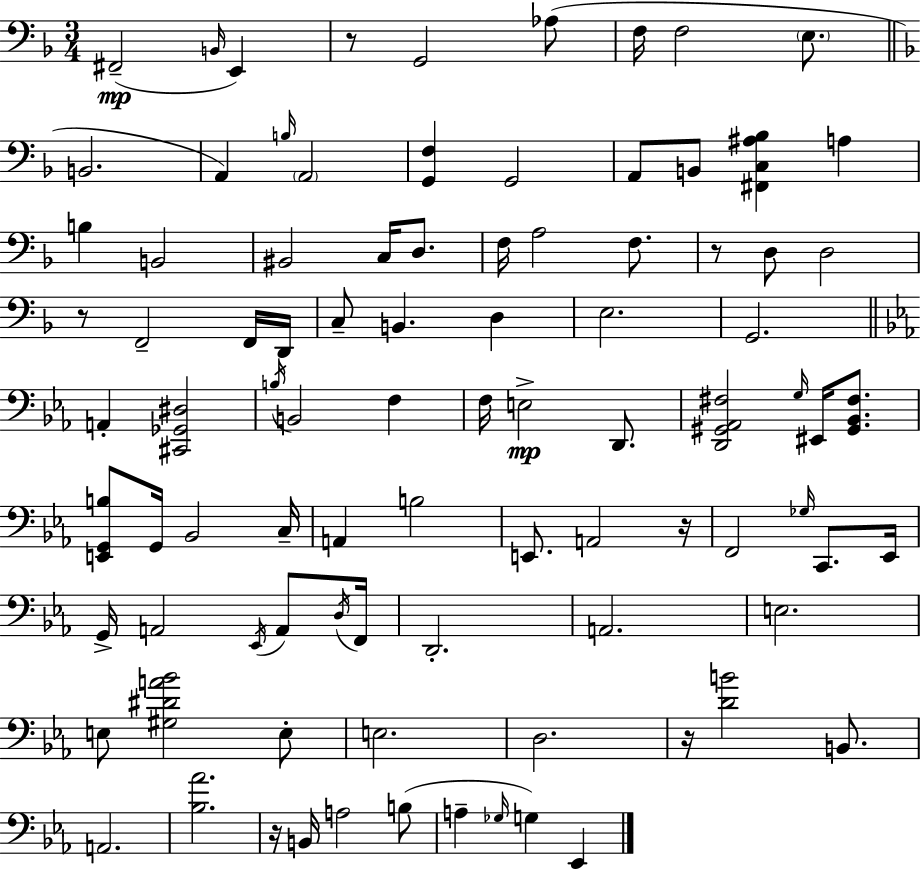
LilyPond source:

{
  \clef bass
  \numericTimeSignature
  \time 3/4
  \key d \minor
  fis,2--(\mp \grace { b,16 } e,4) | r8 g,2 aes8( | f16 f2 \parenthesize e8. | \bar "||" \break \key d \minor b,2. | a,4) \grace { b16 } \parenthesize a,2 | <g, f>4 g,2 | a,8 b,8 <fis, c ais bes>4 a4 | \break b4 b,2 | bis,2 c16 d8. | f16 a2 f8. | r8 d8 d2 | \break r8 f,2-- f,16 d,16 | c8-- b,4. d4 | e2. | g,2. | \break \bar "||" \break \key ees \major a,4-. <cis, ges, dis>2 | \acciaccatura { b16 } b,2 f4 | f16 e2->\mp d,8. | <d, gis, aes, fis>2 \grace { g16 } eis,16 <gis, bes, fis>8. | \break <e, g, b>8 g,16 bes,2 c16-- | a,4 b2 | e,8. a,2 r16 | f,2 \grace { ges16 } c,8. ees,16 | \break g,16-> a,2 \acciaccatura { ees,16 } a,8 \acciaccatura { d16 } f,16 | d,2.-. | a,2. | e2. | \break e8 <gis dis' a' bes'>2 e8-. | e2. | d2. | r16 <d' b'>2 b,8. | \break a,2. | <bes aes'>2. | r16 b,16 a2 b8( | a4-- \grace { ges16 } g4) ees,4 | \break \bar "|."
}